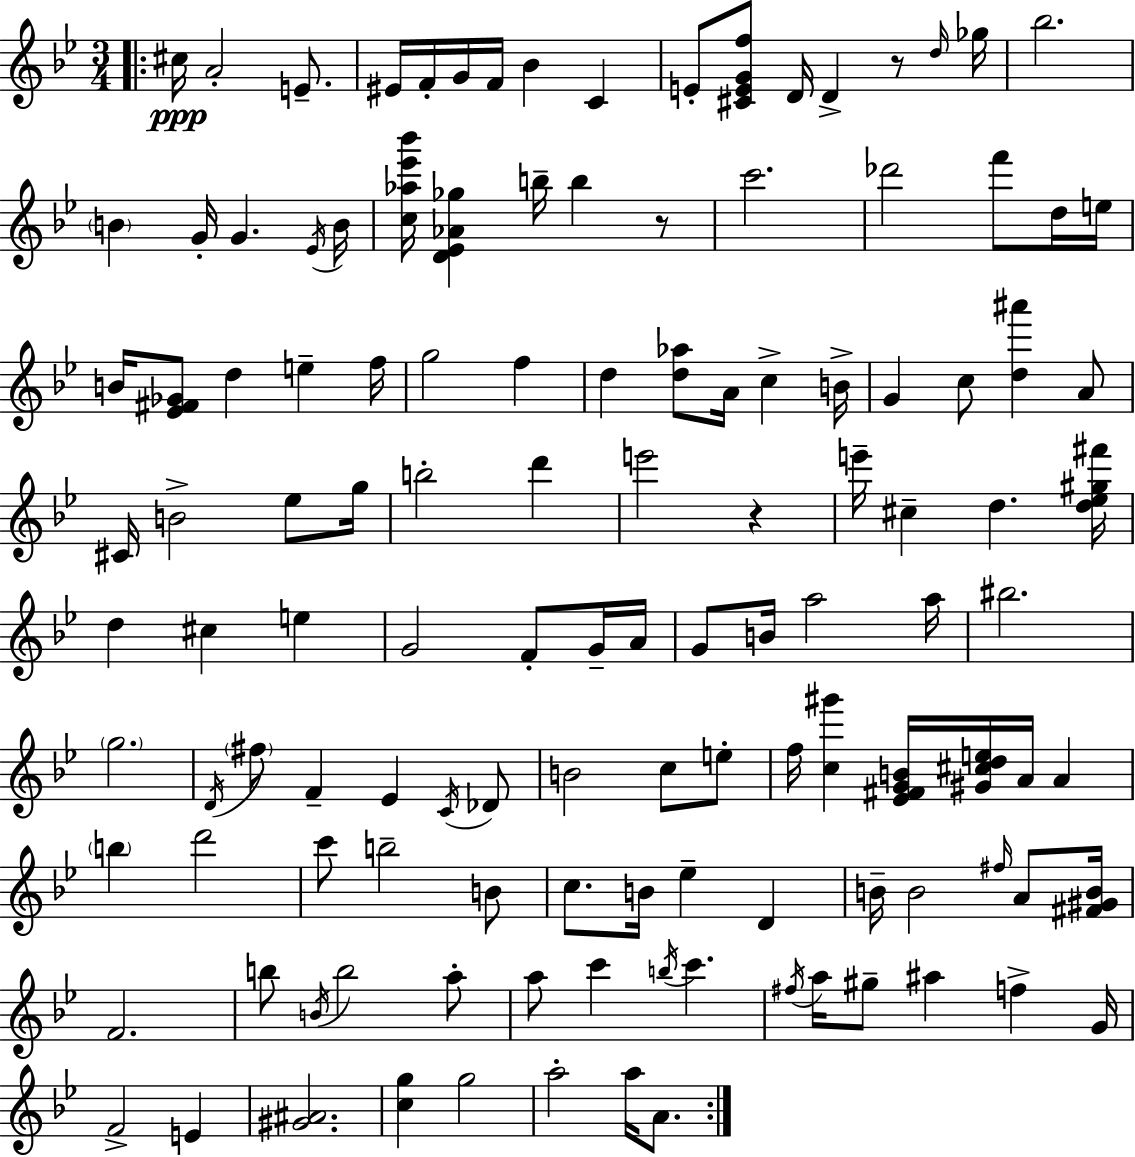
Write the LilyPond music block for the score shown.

{
  \clef treble
  \numericTimeSignature
  \time 3/4
  \key bes \major
  \repeat volta 2 { \bar ".|:" cis''16\ppp a'2-. e'8.-- | eis'16 f'16-. g'16 f'16 bes'4 c'4 | e'8-. <cis' e' g' f''>8 d'16 d'4-> r8 \grace { d''16 } ges''16 | bes''2. | \break \parenthesize b'4 g'16-. g'4. \acciaccatura { ees'16 } b'16 | <c'' aes'' ees''' bes'''>16 <d' ees' aes' ges''>4 b''16-- b''4 r8 | c'''2. | des'''2 f'''8 d''16 e''16 | \break b'16 <ees' fis' ges'>8 d''4 e''4-- f''16 | g''2 f''4 | d''4 <d'' aes''>8 a'16 c''4-> b'16-> | g'4 c''8 <d'' ais'''>4 a'8 | \break cis'16 b'2-> ees''8 g''16 | b''2-. d'''4 | e'''2 r4 | e'''16-- cis''4-- d''4. <d'' ees'' gis'' fis'''>16 | \break d''4 cis''4 e''4 | g'2 f'8-. g'16-- a'16 | g'8 b'16 a''2 a''16 | bis''2. | \break \parenthesize g''2. | \acciaccatura { d'16 } \parenthesize fis''8 f'4-- ees'4 \acciaccatura { c'16 } des'8 | b'2 c''8 e''8-. | f''16 <c'' gis'''>4 <ees' fis' g' b'>16 <gis' cis'' d'' e''>16 a'16 a'4 | \break \parenthesize b''4 d'''2 | c'''8 b''2-- b'8 | c''8. b'16 ees''4-- d'4 | b'16-- b'2 \grace { fis''16 } a'8 <fis' gis' b'>16 | \break f'2. | b''8 \acciaccatura { b'16 } b''2 a''8-. | a''8 c'''4 \acciaccatura { b''16 } c'''4. | \acciaccatura { fis''16 } a''16 gis''8-- ais''4 f''4-> g'16 | \break f'2-> e'4 | <gis' ais'>2. | <c'' g''>4 g''2 | a''2-. a''16 a'8. | \break }
}